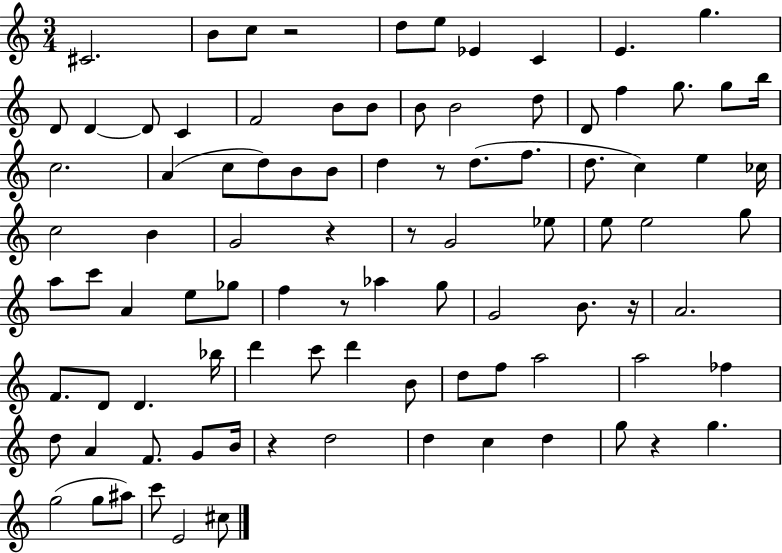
C#4/h. B4/e C5/e R/h D5/e E5/e Eb4/q C4/q E4/q. G5/q. D4/e D4/q D4/e C4/q F4/h B4/e B4/e B4/e B4/h D5/e D4/e F5/q G5/e. G5/e B5/s C5/h. A4/q C5/e D5/e B4/e B4/e D5/q R/e D5/e. F5/e. D5/e. C5/q E5/q Cb5/s C5/h B4/q G4/h R/q R/e G4/h Eb5/e E5/e E5/h G5/e A5/e C6/e A4/q E5/e Gb5/e F5/q R/e Ab5/q G5/e G4/h B4/e. R/s A4/h. F4/e. D4/e D4/q. Bb5/s D6/q C6/e D6/q B4/e D5/e F5/e A5/h A5/h Fb5/q D5/e A4/q F4/e. G4/e B4/s R/q D5/h D5/q C5/q D5/q G5/e R/q G5/q. G5/h G5/e A#5/e C6/e E4/h C#5/e